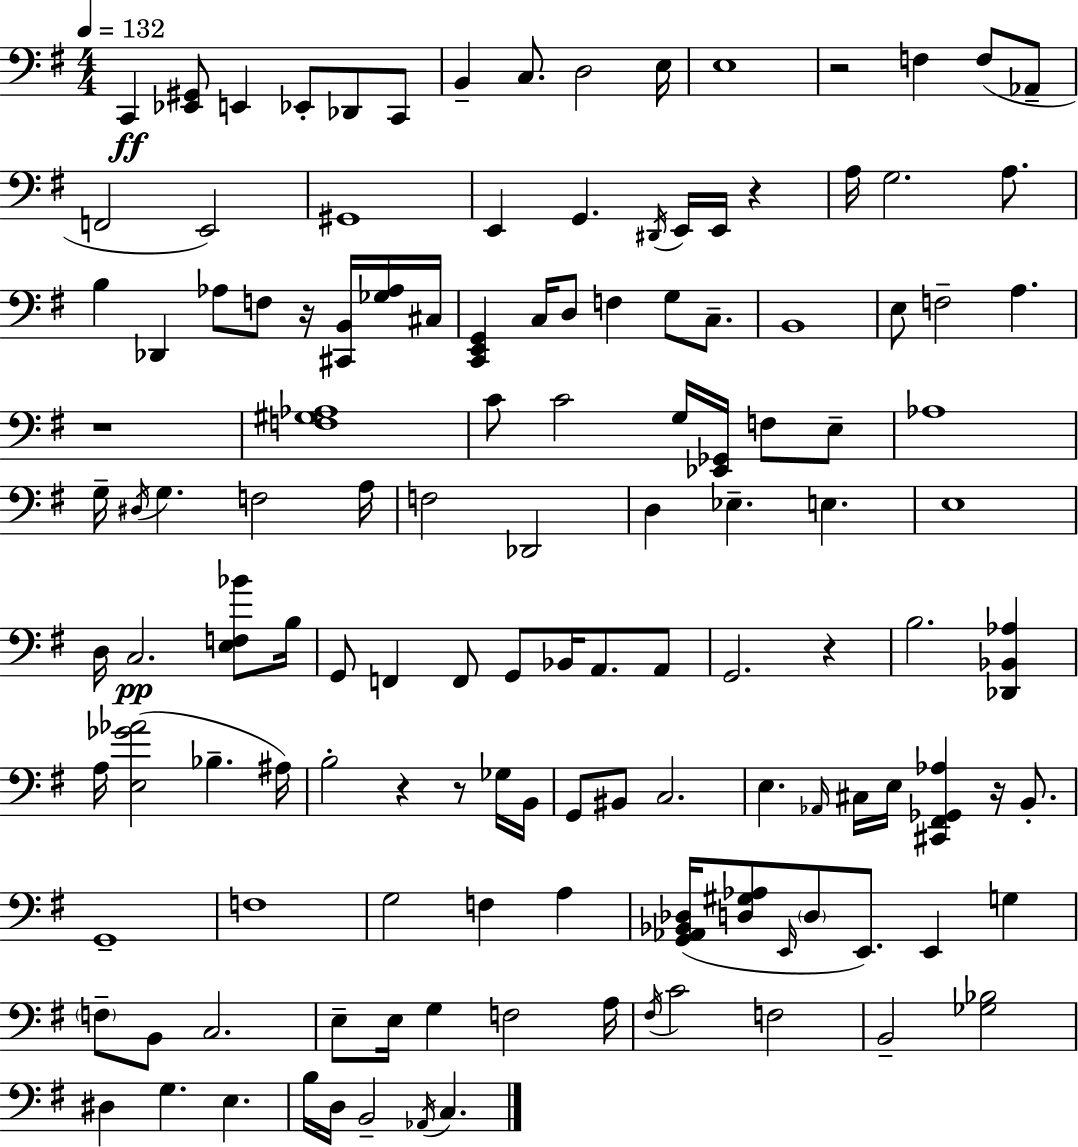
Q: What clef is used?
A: bass